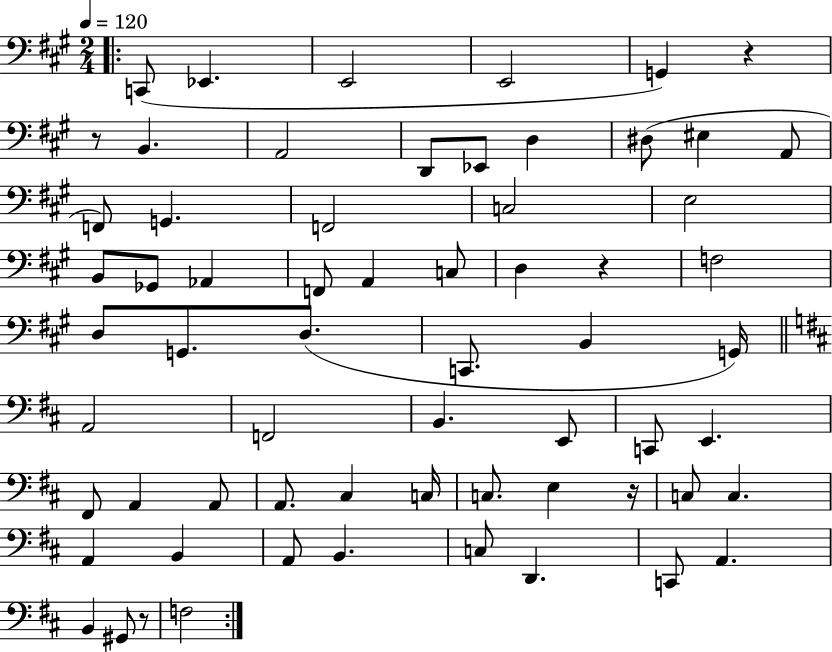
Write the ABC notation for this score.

X:1
T:
M:2/4
L:1/8
Q:1/4=120
K:A clef=bass
|: (=C,, _E,,3 | E,,4 | E,,4 | =G,,2) z2 |
z B,,3 | A,,4 | D,, _E,, D,2 | (^D, ^E,2 A,, |
=F,,) =G,,3 | =F,,4 | =C,4 | E,4 |
B,, _G,, _A,,2 | =F,, A,,2 =C, | D,2 z2 | =F,4 |
D, =G,,3/2 (D,3/2 | =C,,3/2 B,,2 =G,,/2) ||
K:D clef=bass
A,,4 | =F,,4 | B,,3 E,, | =C,, E,,3 |
F,, A,,2 A,, | A,,3/2 C,2 =C,/2 | =C,3/2 E,2 z/2 | =C, =C,3 |
A,,2 B,,2 | A,, B,,3 | =C, D,,3 | =C,, A,,3 |
B,,2 ^G,, z | =F,4 :|